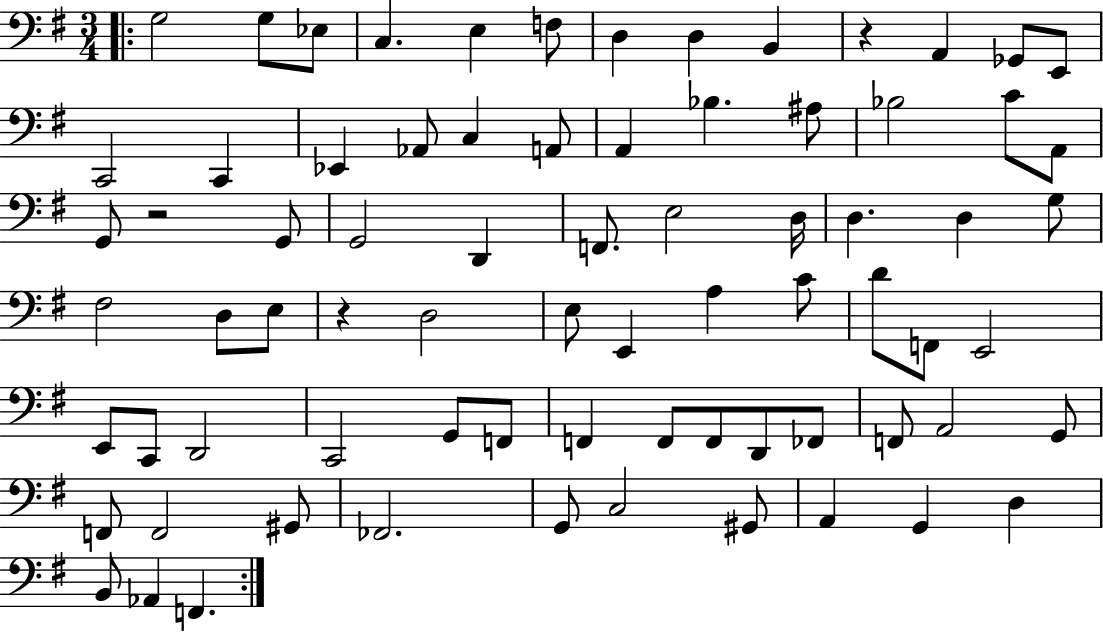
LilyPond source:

{
  \clef bass
  \numericTimeSignature
  \time 3/4
  \key g \major
  \repeat volta 2 { \bar ".|:" g2 g8 ees8 | c4. e4 f8 | d4 d4 b,4 | r4 a,4 ges,8 e,8 | \break c,2 c,4 | ees,4 aes,8 c4 a,8 | a,4 bes4. ais8 | bes2 c'8 a,8 | \break g,8 r2 g,8 | g,2 d,4 | f,8. e2 d16 | d4. d4 g8 | \break fis2 d8 e8 | r4 d2 | e8 e,4 a4 c'8 | d'8 f,8 e,2 | \break e,8 c,8 d,2 | c,2 g,8 f,8 | f,4 f,8 f,8 d,8 fes,8 | f,8 a,2 g,8 | \break f,8 f,2 gis,8 | fes,2. | g,8 c2 gis,8 | a,4 g,4 d4 | \break b,8 aes,4 f,4. | }
}